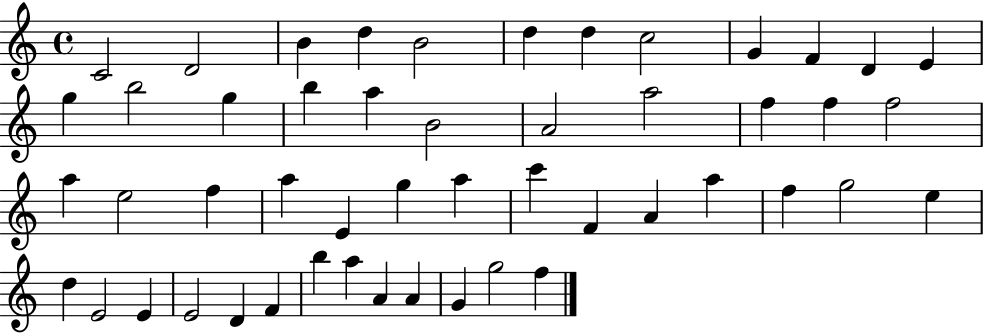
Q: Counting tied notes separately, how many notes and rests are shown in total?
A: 50